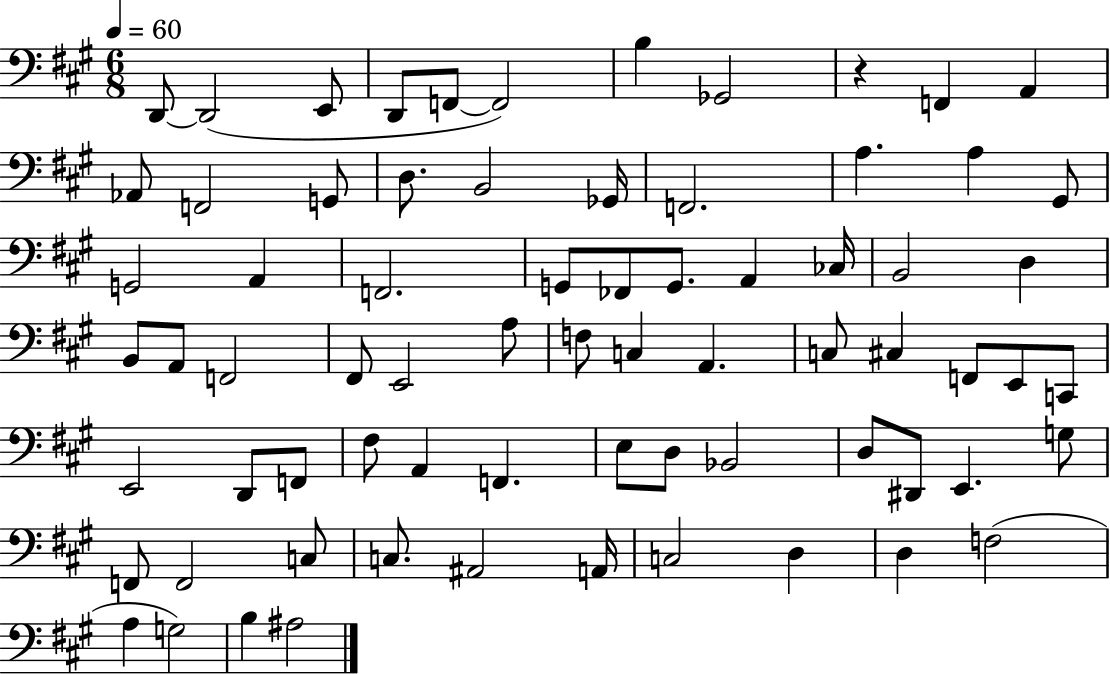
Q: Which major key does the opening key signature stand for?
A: A major